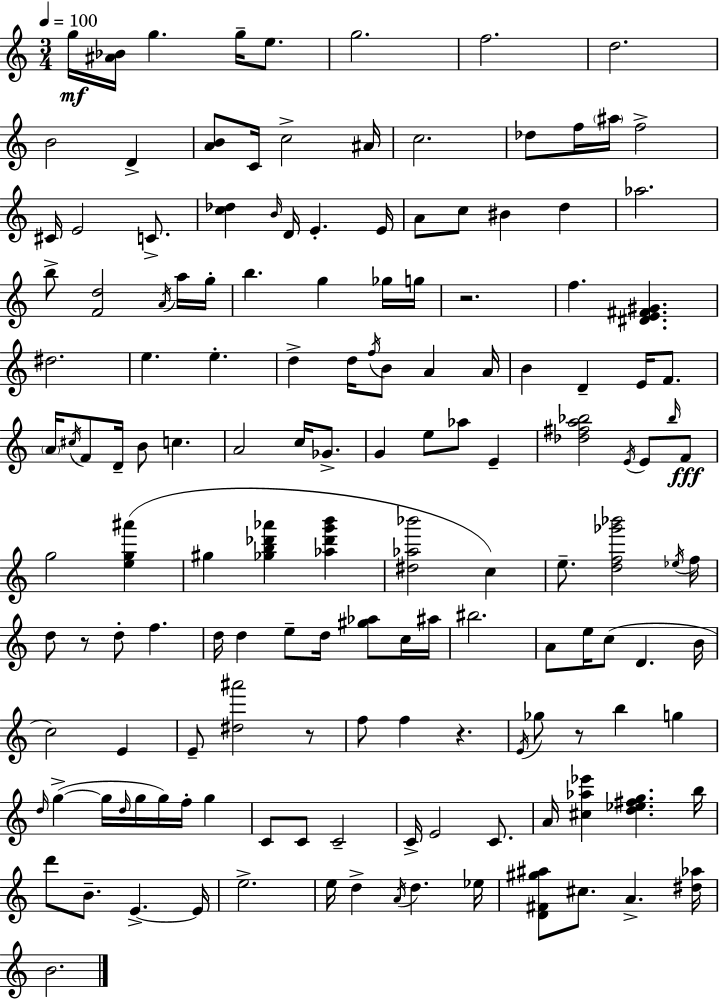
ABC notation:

X:1
T:
M:3/4
L:1/8
Q:1/4=100
K:Am
!mf!g/2 [^A_B]/2 g3 !tenuto!g/2 e3/2 | g6 | f6 | d6 |
B4 !accent!D2 | [AB] C/2 !accent!c4 ^A/2 | c6 | _d f/2 ^a/2 !accent!f4 |
^C/2 E4 !accent!=C3/2 | [c_d]2 {B/2} =D/2 .E3 E/2 | A c ^B2 d2 | _a6 |
!accent!b [Fd]4 {/A/2} a/2 .g/2 | b3 g2 _g/2 =g/2 | z6 | f3 [^DE^F^G]3 |
^d6 | e3 .e3 | !accent!d2 d/2 {/f/2} B A2 A/2 | B2 !tenuto!D2 E/2 F3/2 |
A/2 {/^c/2} F !tenuto!D/2 B =c3 | A4 c/2 !accent!_G3/2 | G2 e _a !tenuto!E2 | [_d^fa_b]4 {/E/2} E {_b/2} !fff!=F |
g4 ([eg^a']2 | ^g2 [_gb_d'_a']2 [_a_d'=g'b']2 | [^d_a_b']4 c2) | !tenuto!e3/2 [df_g'_b']4 {/_e/2} f/2 |
d z .d f3 | d/2 d2 !tenuto!e d/2 [^g_a] c/2 ^a/2 | ^b6 | A e/2 (c D3 B/2 |
c4) E2 | !tenuto!E [^d^a']4 z | f f2 z3 | {/E/2} _g z b2 =g2 |
{d/2} (!accent!g2- g/2 {d/2} g/2 g/2) .f/2 g2 | C C !tenuto!C4 | !accent!C/2 E4 C3/2 | A/2 [^c_a_e']2 [d_e^fg]3 b/2 |
d' !tenuto!B3/2 !accent!E3- E/2 | !accent!e6 | e/2 !accent!d2 {/A/2} d3 _e/2 | [D^F^g^a] ^c3/2 !accent!=A3 [^d_a]/2 |
B6 |]